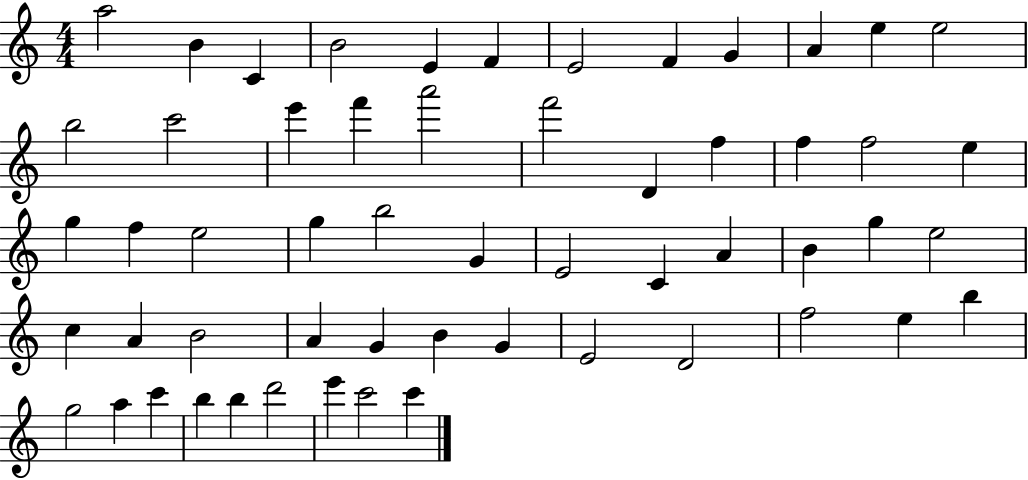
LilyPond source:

{
  \clef treble
  \numericTimeSignature
  \time 4/4
  \key c \major
  a''2 b'4 c'4 | b'2 e'4 f'4 | e'2 f'4 g'4 | a'4 e''4 e''2 | \break b''2 c'''2 | e'''4 f'''4 a'''2 | f'''2 d'4 f''4 | f''4 f''2 e''4 | \break g''4 f''4 e''2 | g''4 b''2 g'4 | e'2 c'4 a'4 | b'4 g''4 e''2 | \break c''4 a'4 b'2 | a'4 g'4 b'4 g'4 | e'2 d'2 | f''2 e''4 b''4 | \break g''2 a''4 c'''4 | b''4 b''4 d'''2 | e'''4 c'''2 c'''4 | \bar "|."
}